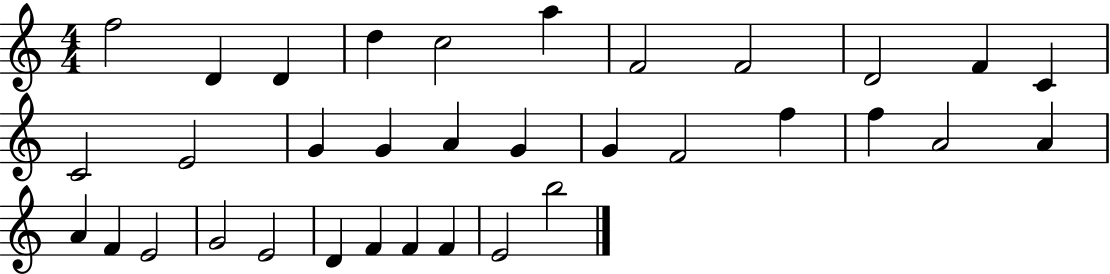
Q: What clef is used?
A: treble